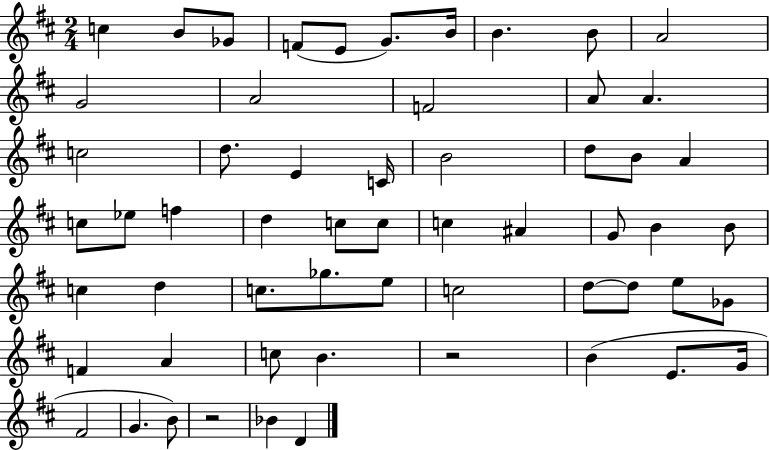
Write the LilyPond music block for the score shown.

{
  \clef treble
  \numericTimeSignature
  \time 2/4
  \key d \major
  c''4 b'8 ges'8 | f'8( e'8 g'8.) b'16 | b'4. b'8 | a'2 | \break g'2 | a'2 | f'2 | a'8 a'4. | \break c''2 | d''8. e'4 c'16 | b'2 | d''8 b'8 a'4 | \break c''8 ees''8 f''4 | d''4 c''8 c''8 | c''4 ais'4 | g'8 b'4 b'8 | \break c''4 d''4 | c''8. ges''8. e''8 | c''2 | d''8~ d''8 e''8 ges'8 | \break f'4 a'4 | c''8 b'4. | r2 | b'4( e'8. g'16 | \break fis'2 | g'4. b'8) | r2 | bes'4 d'4 | \break \bar "|."
}